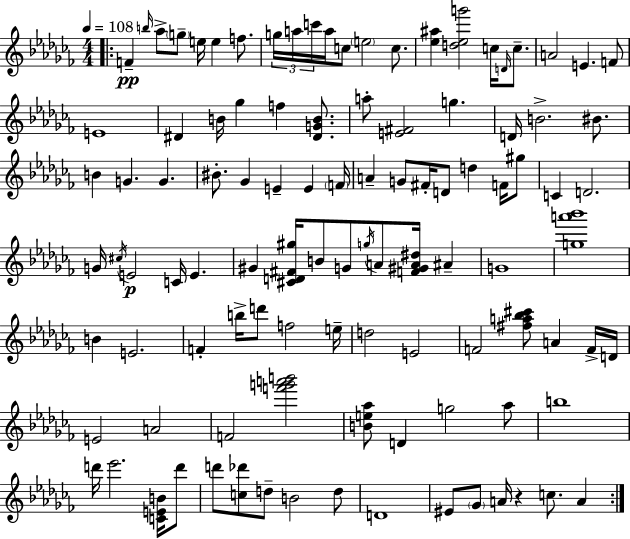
X:1
T:
M:4/4
L:1/8
Q:1/4=108
K:Abm
|: !pp!!tenuto!=F2 {=b/2} !accent!a !tenuto!=g =e/2 =e2 =f3/2 | (3=g/2 =a/2 =c'/2 =a/2 =c =e4 =c3/2 | [e^a]2 [=de=g']4 =c/2 {=D/2} !tenuto!=c3/2 | =A4 =E3 =F |
=E8 | ^D2 =B/2 g2 =f2 [^D=G=B]3/2 | .=a [=E^F]4 =g3 | =D/2 !accent!=B6 ^B3/2 |
=B2 =G3 =G3 | .^B3/2 G2 !tenuto!=E2 =E2 =F/2 | !tenuto!=A2 =G .^F/2 =D =d2 =F/2 ^g | =C2 =D6 |
=G/2 {/^c/2} !p!=E4 =C/2 =E3 | ^G2 [^C=D^F^g]/2 =B =G {/=g/2} =A [=F^G=A^d]/2 !tenuto!^A2 | =G8 | [=g=a'b']8 |
=B2 =E6 | .=F2 !accent!=b/2 =d' =f4 !tenuto!=e/2 | =d4 =E4 | =F4 [^f=ab^c'] =A2 !accent!=F/2 =D/2 |
=E4 =A4 | =F4 [=f'=g'=a'=b']4 | [=B=ea] =D2 =g4 a | =b8 |
=d'/2 e'6 [=C=E=B]/2 =d' | =d' [=c_d'] !tenuto!=d =B4 =d | =D8 | ^E G =A/2 z2 =c3/2 =A2 :|